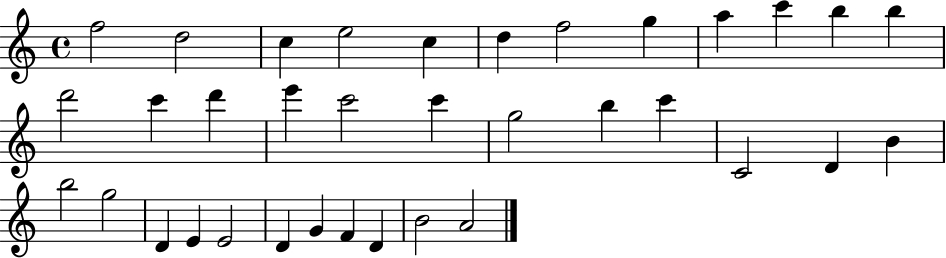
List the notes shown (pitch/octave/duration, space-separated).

F5/h D5/h C5/q E5/h C5/q D5/q F5/h G5/q A5/q C6/q B5/q B5/q D6/h C6/q D6/q E6/q C6/h C6/q G5/h B5/q C6/q C4/h D4/q B4/q B5/h G5/h D4/q E4/q E4/h D4/q G4/q F4/q D4/q B4/h A4/h